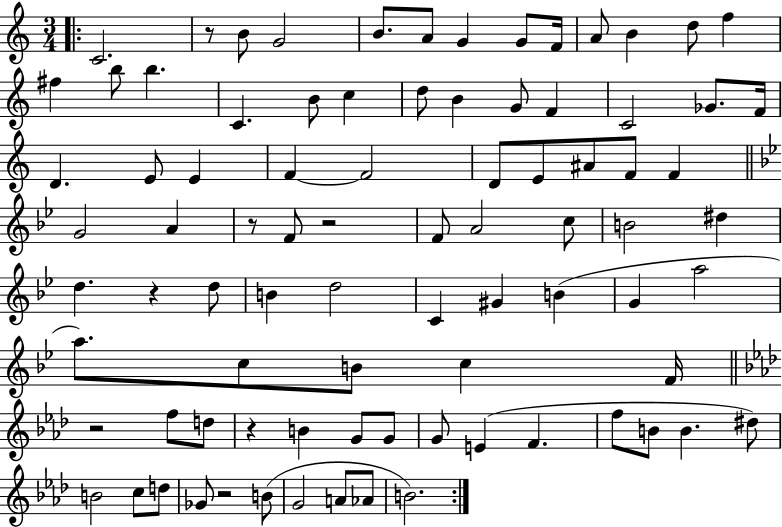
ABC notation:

X:1
T:
M:3/4
L:1/8
K:C
|: C6 | z B G4 | B3/2 A G2 G F/2 | A B2 d f2 |
^f2 b b3 | C3 B c2 | d B2 G F2 | C4 _G3/2 F/2 |
D3 E E2 | F2- F4 | D E ^A F F2 ||
K:Bb
G4 A2 | z F z4 | F A4 c | =B4 ^d2 |
d3 z2 d | =B2 d4 | C2 ^G2 (=B2 | G2 a4 |
a3/2) c =B c2 F/2 ||
K:Ab
z4 f =d | z2 =B2 G G | G (=E2 F3 | f =B =B3 ^d) |
=B4 c =d | _G z4 (=B | G4 =A _A | =B6) :|